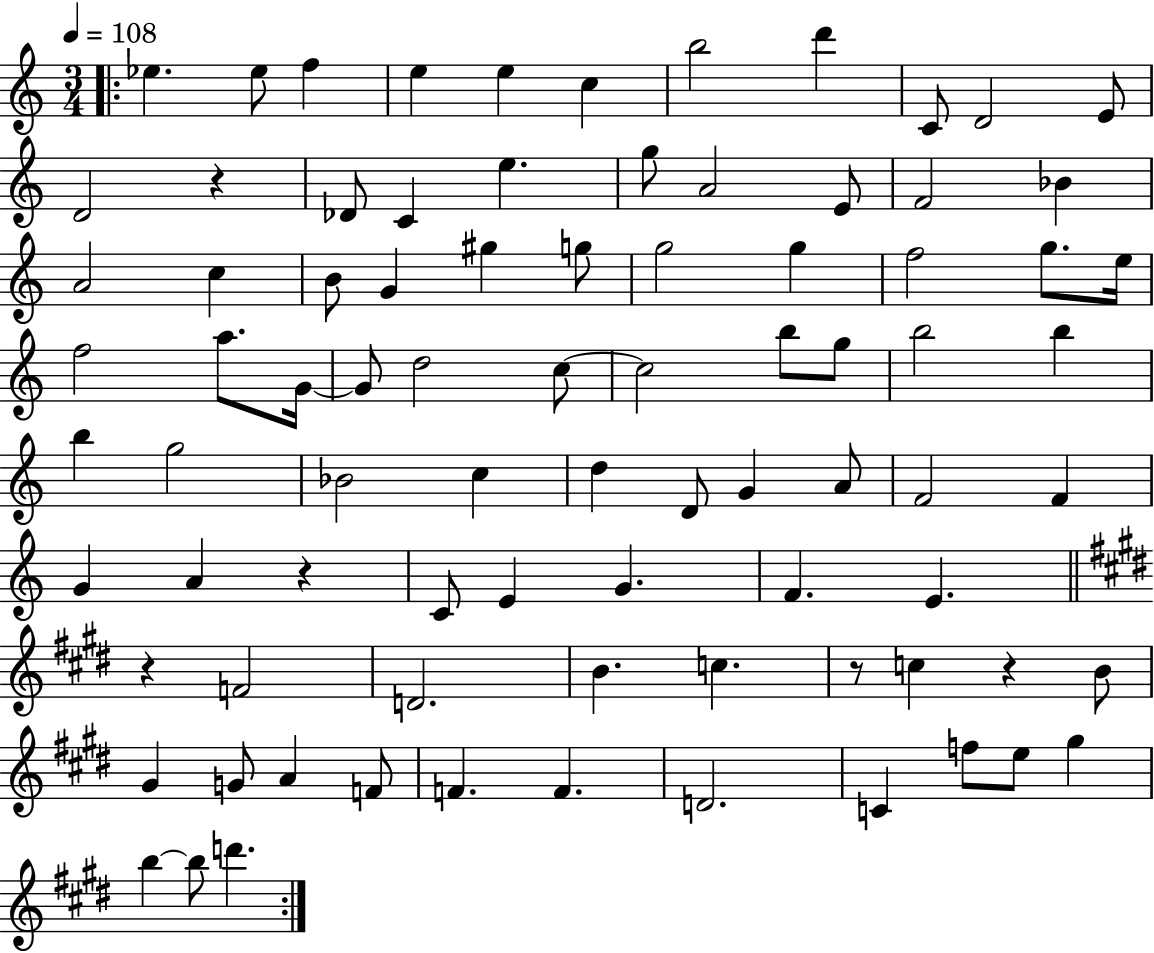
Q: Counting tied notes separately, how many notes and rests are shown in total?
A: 84